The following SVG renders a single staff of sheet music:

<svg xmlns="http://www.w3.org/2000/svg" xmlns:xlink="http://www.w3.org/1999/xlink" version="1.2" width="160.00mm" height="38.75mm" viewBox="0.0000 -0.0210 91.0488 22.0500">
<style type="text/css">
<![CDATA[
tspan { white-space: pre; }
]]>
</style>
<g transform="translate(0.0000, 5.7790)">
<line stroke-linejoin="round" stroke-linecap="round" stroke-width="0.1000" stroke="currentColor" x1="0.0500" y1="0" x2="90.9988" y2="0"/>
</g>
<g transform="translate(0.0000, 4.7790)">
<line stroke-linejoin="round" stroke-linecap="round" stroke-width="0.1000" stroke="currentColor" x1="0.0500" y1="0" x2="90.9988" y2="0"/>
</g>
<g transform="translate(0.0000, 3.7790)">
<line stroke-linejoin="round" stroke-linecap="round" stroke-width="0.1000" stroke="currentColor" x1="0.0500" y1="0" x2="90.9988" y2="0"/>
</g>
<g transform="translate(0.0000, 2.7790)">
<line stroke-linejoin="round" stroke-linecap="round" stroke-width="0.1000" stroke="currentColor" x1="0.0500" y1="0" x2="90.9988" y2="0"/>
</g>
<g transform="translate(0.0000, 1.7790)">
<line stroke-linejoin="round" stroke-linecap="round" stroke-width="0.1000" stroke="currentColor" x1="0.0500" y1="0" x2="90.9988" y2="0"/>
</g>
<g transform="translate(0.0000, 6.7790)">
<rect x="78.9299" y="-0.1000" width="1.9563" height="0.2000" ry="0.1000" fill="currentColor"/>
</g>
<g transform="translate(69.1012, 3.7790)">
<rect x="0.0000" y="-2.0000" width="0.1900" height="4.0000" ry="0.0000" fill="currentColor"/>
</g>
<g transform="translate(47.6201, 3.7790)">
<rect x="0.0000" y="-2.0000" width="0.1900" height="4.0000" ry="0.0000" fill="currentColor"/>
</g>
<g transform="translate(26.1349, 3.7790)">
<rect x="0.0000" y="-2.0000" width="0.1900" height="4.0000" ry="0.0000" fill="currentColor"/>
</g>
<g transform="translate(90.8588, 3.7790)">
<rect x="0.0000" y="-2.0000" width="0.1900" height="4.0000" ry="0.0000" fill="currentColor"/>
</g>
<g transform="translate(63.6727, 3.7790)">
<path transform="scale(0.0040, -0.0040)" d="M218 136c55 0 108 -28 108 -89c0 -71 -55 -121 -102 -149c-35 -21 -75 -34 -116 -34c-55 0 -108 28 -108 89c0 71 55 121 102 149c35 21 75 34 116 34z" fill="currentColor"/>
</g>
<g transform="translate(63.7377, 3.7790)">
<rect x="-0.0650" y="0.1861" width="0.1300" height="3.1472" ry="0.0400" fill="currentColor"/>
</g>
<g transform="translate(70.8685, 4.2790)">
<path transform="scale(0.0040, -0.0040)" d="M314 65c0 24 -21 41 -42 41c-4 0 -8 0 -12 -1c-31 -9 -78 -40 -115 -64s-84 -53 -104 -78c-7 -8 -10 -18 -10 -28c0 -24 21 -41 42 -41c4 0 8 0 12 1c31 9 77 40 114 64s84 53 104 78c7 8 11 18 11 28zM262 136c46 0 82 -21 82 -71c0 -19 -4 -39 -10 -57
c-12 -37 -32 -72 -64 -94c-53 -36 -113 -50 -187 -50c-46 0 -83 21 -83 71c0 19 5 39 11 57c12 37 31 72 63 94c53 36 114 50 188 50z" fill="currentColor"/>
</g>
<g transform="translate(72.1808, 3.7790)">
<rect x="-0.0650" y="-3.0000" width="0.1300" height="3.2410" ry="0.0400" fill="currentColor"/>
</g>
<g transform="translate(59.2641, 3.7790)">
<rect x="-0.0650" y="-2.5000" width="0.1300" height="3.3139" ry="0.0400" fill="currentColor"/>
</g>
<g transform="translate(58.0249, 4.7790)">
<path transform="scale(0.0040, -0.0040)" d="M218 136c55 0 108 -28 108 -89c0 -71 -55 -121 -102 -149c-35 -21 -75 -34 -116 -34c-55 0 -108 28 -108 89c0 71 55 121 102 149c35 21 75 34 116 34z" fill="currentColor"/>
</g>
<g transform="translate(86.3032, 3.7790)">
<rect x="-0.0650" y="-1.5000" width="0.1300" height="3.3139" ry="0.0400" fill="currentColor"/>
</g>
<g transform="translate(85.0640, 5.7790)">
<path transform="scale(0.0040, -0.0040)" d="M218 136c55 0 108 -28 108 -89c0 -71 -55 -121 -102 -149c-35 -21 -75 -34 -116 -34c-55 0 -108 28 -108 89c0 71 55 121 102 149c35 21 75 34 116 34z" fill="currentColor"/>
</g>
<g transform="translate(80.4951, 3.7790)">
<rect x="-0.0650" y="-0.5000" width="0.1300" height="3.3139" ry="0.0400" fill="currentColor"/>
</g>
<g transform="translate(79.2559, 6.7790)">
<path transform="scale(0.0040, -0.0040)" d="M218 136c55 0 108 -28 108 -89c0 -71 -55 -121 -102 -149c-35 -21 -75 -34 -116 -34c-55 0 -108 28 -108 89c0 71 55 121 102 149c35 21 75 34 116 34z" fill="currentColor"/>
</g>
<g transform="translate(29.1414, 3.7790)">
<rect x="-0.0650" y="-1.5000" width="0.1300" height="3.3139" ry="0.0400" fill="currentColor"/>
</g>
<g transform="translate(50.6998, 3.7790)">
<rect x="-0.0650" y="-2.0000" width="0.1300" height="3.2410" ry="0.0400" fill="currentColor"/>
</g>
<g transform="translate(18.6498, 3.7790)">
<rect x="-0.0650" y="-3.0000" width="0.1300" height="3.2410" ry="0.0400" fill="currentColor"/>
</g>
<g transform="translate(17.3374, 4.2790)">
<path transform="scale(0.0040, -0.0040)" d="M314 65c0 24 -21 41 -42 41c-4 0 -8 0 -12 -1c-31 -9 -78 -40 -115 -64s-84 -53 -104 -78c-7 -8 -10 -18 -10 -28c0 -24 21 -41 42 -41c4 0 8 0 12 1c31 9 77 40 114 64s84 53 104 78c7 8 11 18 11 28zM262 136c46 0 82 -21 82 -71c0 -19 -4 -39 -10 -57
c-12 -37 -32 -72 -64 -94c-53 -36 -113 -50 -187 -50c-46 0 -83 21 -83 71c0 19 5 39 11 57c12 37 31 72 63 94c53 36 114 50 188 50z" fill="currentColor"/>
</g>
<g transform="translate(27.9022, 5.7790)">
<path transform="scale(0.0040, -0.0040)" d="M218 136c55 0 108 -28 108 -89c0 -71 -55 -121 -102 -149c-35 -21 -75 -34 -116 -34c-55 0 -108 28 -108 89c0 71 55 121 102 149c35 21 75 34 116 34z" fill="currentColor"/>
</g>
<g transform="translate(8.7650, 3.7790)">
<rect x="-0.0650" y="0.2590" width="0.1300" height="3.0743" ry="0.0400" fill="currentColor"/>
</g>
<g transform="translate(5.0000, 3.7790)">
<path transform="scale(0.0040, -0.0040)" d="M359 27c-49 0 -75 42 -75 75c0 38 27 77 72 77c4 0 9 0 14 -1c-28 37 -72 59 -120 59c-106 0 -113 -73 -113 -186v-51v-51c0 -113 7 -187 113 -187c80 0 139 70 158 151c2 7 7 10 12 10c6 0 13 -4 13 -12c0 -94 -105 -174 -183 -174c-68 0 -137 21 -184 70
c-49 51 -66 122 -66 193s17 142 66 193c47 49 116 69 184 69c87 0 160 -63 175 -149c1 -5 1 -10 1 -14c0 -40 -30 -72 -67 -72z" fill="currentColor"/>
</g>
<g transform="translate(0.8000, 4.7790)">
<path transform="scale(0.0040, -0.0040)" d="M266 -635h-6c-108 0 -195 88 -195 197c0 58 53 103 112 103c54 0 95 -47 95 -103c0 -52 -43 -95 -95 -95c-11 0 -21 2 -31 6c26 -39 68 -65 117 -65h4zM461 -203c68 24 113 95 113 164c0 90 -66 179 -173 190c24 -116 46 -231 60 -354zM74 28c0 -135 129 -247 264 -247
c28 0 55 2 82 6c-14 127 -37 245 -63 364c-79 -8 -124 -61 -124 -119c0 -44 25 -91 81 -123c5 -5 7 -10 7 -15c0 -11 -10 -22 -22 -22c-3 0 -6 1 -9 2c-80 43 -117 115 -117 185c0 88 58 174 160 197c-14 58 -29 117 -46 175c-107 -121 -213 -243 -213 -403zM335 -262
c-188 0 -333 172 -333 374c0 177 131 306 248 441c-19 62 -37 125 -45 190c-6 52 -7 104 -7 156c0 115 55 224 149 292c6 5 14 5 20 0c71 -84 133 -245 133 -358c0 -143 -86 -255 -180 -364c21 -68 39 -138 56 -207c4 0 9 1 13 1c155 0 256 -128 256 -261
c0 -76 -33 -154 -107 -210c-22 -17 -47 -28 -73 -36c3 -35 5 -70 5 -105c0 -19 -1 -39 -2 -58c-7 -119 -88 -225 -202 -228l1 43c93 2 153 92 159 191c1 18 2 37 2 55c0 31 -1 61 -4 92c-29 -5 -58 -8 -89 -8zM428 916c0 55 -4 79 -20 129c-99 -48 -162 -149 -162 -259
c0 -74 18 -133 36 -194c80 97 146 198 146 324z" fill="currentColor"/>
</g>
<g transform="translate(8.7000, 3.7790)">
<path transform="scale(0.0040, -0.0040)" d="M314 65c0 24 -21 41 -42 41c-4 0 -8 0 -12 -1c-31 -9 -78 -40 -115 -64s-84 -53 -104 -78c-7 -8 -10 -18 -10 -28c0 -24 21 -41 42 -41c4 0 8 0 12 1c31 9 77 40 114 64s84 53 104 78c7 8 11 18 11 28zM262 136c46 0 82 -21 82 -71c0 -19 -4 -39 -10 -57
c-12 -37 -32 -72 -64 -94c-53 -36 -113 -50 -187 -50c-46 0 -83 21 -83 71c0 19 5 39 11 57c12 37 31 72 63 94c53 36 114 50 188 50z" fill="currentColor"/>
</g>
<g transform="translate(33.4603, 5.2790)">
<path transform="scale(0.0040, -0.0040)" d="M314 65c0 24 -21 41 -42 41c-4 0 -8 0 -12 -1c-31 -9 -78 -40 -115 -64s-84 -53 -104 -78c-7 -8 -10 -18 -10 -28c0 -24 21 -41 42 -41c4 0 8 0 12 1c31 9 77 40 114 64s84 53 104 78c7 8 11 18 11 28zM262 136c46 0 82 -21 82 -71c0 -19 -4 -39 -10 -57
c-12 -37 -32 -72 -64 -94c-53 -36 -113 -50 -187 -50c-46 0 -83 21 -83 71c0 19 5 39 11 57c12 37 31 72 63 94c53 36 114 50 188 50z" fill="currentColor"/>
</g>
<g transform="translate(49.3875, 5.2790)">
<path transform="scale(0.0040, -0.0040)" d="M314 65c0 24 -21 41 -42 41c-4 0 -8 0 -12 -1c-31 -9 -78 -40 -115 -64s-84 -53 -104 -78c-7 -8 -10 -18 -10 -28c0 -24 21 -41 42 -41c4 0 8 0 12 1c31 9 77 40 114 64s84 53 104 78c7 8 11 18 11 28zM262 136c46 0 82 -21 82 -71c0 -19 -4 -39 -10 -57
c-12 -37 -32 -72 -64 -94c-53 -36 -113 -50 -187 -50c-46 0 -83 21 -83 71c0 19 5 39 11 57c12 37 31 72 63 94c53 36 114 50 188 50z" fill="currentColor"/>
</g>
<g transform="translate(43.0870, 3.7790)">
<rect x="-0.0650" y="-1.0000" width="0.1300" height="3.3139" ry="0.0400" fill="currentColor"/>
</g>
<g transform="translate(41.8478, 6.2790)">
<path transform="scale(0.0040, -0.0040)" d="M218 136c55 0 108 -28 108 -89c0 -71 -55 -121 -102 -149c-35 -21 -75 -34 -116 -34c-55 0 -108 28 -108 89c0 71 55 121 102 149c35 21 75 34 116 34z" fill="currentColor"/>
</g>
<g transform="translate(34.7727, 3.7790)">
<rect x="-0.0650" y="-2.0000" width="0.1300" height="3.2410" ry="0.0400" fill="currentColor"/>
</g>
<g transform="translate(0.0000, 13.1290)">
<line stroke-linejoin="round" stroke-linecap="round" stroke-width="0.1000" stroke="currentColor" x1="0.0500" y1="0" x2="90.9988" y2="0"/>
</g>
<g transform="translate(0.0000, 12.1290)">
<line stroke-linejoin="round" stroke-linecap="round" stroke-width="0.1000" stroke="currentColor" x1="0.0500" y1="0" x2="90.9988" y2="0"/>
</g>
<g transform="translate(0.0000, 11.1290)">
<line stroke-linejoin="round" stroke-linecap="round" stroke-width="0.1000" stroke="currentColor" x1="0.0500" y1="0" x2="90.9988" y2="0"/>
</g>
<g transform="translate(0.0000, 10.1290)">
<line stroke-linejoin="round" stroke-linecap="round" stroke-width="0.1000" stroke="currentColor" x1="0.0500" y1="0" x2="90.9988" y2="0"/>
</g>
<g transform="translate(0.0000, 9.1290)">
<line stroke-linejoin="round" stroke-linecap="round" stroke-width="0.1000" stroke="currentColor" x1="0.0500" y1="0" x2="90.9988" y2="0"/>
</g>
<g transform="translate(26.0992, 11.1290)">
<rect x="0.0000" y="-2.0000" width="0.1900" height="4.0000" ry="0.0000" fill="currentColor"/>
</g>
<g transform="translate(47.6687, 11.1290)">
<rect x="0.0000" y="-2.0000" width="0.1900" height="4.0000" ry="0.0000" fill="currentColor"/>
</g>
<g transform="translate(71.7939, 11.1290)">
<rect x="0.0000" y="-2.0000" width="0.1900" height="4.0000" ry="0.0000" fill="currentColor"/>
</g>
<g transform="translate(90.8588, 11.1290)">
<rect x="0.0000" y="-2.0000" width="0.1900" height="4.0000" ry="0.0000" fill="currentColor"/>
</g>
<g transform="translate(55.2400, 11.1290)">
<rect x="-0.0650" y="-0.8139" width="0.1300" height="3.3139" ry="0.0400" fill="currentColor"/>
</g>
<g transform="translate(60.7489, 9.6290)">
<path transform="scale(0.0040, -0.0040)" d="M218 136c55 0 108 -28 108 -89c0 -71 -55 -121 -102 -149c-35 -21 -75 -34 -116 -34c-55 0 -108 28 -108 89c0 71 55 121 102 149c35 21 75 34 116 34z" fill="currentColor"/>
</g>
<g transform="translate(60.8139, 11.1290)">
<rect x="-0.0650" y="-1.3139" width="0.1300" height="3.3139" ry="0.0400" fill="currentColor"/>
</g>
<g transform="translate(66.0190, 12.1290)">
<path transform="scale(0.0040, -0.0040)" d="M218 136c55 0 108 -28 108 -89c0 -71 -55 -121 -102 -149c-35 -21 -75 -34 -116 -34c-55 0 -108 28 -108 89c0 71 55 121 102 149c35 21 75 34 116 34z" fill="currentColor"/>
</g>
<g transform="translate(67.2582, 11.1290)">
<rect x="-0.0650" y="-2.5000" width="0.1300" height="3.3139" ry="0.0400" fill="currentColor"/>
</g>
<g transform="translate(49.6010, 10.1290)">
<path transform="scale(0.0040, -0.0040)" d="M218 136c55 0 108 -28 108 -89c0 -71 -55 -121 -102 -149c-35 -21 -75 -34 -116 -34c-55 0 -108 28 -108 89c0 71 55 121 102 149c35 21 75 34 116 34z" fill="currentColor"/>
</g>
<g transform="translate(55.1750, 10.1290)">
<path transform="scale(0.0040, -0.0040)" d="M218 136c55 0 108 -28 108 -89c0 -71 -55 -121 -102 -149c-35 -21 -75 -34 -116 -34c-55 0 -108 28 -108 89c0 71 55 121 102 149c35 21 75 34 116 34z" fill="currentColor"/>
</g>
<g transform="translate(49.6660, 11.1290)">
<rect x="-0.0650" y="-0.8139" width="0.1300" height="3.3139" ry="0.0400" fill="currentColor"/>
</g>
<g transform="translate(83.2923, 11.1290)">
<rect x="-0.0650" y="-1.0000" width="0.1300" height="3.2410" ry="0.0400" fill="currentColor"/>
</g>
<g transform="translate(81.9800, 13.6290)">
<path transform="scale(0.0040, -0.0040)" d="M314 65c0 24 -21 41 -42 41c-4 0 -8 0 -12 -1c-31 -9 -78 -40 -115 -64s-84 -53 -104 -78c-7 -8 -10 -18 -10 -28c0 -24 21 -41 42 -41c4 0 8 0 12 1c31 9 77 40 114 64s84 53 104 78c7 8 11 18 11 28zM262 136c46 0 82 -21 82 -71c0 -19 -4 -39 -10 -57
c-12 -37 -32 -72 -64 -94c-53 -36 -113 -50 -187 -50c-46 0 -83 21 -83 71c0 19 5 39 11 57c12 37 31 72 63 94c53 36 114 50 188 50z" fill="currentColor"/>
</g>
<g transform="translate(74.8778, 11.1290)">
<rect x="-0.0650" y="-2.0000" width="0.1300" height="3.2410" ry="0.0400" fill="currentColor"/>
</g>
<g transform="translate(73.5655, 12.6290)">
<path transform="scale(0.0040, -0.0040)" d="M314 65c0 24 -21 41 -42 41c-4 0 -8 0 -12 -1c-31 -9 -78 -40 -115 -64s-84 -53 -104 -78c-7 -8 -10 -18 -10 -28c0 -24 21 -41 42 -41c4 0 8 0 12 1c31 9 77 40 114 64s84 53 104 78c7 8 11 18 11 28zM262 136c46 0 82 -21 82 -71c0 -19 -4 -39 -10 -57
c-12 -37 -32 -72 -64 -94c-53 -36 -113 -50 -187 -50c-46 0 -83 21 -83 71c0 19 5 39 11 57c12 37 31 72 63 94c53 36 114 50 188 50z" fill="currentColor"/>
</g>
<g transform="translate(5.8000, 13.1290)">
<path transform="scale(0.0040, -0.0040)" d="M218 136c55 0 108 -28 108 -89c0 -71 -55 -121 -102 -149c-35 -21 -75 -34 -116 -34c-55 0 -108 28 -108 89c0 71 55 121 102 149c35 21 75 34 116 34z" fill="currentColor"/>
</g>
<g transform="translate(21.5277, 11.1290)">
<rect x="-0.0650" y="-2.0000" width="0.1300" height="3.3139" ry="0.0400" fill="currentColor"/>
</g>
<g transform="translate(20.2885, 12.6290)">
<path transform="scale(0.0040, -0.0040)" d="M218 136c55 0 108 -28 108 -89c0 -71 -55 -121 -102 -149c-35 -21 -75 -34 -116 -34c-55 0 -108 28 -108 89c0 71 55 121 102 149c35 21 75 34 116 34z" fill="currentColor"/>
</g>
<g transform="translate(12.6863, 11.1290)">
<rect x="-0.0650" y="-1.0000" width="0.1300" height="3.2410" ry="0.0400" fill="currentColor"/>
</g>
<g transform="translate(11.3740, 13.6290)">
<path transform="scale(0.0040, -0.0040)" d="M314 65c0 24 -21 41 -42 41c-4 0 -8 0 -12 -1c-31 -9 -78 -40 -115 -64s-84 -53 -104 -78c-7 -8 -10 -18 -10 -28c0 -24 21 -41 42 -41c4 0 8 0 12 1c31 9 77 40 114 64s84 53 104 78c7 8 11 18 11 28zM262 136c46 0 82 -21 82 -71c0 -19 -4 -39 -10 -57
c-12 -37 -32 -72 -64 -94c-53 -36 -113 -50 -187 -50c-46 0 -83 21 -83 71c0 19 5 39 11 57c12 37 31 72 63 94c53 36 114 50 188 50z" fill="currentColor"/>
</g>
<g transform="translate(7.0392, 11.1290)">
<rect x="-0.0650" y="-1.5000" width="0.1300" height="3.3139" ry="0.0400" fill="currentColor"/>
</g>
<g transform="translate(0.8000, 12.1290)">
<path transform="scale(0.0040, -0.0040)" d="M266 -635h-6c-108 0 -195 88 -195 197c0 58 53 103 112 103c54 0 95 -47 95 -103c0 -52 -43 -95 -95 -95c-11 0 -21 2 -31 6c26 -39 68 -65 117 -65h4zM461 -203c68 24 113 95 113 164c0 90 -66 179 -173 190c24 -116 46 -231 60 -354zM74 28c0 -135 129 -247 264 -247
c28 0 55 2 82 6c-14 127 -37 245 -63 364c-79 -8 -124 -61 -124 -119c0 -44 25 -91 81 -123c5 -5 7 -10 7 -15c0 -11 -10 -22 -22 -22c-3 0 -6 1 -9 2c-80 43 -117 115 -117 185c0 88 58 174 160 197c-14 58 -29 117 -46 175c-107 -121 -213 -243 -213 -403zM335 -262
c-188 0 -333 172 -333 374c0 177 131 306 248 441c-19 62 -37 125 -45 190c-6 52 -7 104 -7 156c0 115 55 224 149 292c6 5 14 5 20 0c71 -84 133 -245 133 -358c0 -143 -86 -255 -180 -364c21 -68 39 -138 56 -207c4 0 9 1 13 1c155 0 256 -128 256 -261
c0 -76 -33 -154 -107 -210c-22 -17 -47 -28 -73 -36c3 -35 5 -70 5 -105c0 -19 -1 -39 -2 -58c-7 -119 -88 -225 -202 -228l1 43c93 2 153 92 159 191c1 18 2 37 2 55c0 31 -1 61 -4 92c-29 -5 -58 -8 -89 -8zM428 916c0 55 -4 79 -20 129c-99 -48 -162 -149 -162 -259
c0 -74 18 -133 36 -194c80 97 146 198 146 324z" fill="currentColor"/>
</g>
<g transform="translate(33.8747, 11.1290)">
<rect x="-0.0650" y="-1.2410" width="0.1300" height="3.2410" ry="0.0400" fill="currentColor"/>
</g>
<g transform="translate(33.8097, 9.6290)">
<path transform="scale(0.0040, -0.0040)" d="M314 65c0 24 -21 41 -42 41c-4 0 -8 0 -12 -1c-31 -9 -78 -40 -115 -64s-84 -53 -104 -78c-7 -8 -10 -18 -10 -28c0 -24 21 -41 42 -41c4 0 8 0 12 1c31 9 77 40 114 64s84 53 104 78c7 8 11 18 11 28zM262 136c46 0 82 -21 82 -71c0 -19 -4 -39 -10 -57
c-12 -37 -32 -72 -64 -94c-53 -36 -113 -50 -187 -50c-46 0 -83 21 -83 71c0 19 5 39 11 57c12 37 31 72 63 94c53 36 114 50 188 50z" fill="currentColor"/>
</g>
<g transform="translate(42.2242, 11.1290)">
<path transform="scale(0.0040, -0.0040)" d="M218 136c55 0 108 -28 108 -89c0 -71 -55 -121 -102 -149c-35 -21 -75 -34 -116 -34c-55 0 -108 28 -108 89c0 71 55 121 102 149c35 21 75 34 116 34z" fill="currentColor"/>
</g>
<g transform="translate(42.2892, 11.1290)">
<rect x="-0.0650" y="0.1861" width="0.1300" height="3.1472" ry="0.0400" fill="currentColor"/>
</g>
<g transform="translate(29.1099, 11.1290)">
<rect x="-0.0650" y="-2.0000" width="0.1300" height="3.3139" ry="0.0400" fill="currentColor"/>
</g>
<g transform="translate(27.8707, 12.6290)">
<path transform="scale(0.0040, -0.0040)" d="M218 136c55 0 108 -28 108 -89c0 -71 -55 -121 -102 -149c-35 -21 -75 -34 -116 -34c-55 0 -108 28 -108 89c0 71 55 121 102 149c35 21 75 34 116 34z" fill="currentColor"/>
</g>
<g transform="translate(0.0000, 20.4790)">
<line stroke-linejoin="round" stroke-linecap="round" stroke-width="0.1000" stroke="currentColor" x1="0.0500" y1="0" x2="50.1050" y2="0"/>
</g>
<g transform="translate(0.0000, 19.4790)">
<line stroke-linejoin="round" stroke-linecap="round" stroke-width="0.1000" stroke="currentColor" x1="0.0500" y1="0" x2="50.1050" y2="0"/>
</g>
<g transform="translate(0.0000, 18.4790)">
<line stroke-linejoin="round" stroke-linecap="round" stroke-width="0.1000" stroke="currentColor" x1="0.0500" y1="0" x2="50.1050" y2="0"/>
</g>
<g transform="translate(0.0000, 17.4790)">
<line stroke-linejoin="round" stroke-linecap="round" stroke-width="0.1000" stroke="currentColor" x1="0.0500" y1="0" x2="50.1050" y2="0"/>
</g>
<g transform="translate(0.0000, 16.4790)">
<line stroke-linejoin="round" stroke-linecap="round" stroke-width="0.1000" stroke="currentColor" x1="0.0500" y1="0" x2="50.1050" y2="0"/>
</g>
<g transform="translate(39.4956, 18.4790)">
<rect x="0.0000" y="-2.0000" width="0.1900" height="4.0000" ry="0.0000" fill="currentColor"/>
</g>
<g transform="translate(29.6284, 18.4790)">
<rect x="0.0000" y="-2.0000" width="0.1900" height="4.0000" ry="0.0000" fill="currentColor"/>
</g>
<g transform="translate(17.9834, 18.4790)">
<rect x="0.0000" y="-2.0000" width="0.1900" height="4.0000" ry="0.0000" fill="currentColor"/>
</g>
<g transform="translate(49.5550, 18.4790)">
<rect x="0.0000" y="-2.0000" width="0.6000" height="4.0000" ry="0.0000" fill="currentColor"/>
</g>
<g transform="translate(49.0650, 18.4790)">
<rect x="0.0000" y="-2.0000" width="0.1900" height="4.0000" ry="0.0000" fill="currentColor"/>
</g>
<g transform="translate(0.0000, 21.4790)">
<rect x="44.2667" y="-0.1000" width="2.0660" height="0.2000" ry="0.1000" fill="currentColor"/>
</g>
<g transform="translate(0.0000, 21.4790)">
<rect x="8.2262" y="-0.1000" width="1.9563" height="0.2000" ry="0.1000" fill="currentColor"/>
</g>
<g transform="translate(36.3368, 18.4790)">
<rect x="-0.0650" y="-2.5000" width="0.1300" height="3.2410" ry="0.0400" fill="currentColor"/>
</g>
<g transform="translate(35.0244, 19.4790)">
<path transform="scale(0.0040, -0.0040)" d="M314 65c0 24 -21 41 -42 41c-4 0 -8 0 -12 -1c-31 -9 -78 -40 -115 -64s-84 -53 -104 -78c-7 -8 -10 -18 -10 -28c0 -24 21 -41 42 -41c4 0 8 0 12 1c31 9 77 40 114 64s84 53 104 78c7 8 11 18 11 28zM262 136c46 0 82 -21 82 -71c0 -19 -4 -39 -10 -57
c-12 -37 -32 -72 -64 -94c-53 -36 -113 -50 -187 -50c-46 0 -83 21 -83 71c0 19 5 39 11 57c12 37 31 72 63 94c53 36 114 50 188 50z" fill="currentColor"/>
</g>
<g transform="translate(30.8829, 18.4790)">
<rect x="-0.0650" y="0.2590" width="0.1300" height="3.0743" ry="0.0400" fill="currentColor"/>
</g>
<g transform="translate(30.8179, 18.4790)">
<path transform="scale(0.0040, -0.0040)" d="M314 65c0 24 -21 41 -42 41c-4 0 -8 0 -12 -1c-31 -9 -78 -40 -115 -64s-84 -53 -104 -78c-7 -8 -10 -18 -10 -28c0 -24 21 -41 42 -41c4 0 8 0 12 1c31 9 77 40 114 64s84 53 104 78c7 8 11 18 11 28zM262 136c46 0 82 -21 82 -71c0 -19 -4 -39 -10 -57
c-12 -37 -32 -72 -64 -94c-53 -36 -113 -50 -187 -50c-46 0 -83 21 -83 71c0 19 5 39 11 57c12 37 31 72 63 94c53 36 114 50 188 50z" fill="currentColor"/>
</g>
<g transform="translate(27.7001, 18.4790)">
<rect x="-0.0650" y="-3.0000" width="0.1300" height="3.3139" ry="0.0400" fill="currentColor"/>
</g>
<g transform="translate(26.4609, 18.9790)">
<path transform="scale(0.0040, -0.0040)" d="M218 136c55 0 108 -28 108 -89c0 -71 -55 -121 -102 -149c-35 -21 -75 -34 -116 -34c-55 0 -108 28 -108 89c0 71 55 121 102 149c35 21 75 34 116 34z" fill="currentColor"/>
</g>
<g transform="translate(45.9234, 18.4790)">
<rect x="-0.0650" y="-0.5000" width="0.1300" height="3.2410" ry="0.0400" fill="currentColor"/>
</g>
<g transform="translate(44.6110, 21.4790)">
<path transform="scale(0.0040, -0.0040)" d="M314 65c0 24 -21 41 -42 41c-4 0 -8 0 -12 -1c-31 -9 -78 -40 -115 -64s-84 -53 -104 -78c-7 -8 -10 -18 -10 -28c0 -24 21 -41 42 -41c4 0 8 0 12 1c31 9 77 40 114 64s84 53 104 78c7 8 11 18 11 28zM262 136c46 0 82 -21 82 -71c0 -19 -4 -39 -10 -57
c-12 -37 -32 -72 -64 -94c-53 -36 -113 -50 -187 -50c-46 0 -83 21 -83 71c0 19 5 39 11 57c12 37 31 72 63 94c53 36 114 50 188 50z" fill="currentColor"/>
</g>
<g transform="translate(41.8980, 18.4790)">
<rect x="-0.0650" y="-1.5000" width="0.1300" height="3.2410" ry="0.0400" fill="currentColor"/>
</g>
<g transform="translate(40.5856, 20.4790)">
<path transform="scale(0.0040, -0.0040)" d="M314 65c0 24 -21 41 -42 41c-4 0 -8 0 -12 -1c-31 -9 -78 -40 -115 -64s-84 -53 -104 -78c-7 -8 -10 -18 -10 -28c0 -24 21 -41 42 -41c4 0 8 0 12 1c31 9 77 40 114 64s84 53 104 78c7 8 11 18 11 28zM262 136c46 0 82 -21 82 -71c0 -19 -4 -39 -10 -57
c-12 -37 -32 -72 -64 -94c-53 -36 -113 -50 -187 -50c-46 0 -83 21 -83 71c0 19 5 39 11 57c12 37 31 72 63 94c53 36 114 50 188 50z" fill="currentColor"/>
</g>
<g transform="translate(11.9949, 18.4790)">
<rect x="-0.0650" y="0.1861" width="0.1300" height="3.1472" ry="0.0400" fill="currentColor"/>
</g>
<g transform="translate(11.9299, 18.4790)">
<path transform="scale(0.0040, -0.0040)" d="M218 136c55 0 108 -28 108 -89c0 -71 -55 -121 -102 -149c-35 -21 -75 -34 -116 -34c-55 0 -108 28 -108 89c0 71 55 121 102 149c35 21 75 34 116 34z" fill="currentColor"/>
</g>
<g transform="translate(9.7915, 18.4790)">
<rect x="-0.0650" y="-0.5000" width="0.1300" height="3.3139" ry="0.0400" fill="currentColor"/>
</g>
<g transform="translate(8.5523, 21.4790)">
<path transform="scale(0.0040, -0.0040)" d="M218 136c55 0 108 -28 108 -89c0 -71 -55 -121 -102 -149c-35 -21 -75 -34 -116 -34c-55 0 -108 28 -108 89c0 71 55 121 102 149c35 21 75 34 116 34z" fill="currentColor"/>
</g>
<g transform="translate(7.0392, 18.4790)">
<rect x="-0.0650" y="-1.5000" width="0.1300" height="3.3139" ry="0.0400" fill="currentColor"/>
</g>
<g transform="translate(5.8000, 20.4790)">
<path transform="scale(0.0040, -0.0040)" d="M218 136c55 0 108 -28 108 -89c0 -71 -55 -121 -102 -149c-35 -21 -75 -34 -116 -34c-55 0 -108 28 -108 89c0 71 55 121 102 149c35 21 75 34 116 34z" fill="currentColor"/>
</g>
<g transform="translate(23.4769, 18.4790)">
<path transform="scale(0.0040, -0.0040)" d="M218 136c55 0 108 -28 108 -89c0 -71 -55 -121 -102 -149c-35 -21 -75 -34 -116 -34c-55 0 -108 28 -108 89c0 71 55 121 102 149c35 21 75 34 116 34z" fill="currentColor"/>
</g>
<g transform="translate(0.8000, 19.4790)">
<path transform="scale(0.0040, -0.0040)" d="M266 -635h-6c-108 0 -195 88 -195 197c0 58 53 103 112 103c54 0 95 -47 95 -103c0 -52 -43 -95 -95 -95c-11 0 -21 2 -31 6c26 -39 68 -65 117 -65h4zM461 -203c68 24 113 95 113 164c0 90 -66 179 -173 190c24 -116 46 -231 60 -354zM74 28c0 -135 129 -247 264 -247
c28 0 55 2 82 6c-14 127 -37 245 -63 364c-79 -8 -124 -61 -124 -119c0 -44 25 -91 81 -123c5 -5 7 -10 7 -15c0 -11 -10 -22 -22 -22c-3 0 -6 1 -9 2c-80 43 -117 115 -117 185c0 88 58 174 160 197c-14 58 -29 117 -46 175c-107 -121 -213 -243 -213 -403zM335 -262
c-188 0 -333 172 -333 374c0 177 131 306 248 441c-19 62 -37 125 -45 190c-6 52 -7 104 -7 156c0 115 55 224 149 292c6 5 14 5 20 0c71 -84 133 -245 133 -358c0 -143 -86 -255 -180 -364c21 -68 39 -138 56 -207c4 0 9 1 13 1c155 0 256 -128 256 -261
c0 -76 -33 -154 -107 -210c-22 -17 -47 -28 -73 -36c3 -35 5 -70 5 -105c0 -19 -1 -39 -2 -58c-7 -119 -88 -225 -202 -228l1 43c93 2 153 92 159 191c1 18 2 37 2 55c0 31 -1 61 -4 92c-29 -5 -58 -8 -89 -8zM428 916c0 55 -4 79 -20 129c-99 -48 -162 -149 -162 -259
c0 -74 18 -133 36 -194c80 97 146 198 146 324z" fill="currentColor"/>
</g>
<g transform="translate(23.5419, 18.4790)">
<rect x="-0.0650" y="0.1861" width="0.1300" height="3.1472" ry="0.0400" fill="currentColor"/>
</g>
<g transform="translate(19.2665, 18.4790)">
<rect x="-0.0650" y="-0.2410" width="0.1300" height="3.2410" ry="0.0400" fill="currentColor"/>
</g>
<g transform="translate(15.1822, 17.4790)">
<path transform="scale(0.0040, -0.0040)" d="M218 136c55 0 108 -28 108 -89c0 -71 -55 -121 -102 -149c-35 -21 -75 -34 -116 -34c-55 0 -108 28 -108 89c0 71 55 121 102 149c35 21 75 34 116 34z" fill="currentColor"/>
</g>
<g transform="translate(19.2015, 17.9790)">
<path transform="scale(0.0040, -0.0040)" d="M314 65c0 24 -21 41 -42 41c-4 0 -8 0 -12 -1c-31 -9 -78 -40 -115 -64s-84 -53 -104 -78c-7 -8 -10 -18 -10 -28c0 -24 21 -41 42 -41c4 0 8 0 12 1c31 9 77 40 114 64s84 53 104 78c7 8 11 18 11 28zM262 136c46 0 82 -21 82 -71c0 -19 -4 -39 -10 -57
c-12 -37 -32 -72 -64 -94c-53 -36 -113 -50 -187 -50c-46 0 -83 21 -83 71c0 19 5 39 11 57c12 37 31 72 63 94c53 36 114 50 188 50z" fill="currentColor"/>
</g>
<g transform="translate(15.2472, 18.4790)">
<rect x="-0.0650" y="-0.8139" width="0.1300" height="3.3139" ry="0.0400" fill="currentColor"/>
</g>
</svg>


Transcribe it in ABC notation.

X:1
T:
M:C
L:1/8
K:C
B4 A4 | E2 F4 D2 | F4 G2 B2 | A4 C2 E2 |
E2 D4 F2 | F2 e4 B2 | d2 d2 e2 G2 | F4 D4 |
E2 C2 B2 d2 | c4 B2 A2 | B4 G4 | E4 C4 |]